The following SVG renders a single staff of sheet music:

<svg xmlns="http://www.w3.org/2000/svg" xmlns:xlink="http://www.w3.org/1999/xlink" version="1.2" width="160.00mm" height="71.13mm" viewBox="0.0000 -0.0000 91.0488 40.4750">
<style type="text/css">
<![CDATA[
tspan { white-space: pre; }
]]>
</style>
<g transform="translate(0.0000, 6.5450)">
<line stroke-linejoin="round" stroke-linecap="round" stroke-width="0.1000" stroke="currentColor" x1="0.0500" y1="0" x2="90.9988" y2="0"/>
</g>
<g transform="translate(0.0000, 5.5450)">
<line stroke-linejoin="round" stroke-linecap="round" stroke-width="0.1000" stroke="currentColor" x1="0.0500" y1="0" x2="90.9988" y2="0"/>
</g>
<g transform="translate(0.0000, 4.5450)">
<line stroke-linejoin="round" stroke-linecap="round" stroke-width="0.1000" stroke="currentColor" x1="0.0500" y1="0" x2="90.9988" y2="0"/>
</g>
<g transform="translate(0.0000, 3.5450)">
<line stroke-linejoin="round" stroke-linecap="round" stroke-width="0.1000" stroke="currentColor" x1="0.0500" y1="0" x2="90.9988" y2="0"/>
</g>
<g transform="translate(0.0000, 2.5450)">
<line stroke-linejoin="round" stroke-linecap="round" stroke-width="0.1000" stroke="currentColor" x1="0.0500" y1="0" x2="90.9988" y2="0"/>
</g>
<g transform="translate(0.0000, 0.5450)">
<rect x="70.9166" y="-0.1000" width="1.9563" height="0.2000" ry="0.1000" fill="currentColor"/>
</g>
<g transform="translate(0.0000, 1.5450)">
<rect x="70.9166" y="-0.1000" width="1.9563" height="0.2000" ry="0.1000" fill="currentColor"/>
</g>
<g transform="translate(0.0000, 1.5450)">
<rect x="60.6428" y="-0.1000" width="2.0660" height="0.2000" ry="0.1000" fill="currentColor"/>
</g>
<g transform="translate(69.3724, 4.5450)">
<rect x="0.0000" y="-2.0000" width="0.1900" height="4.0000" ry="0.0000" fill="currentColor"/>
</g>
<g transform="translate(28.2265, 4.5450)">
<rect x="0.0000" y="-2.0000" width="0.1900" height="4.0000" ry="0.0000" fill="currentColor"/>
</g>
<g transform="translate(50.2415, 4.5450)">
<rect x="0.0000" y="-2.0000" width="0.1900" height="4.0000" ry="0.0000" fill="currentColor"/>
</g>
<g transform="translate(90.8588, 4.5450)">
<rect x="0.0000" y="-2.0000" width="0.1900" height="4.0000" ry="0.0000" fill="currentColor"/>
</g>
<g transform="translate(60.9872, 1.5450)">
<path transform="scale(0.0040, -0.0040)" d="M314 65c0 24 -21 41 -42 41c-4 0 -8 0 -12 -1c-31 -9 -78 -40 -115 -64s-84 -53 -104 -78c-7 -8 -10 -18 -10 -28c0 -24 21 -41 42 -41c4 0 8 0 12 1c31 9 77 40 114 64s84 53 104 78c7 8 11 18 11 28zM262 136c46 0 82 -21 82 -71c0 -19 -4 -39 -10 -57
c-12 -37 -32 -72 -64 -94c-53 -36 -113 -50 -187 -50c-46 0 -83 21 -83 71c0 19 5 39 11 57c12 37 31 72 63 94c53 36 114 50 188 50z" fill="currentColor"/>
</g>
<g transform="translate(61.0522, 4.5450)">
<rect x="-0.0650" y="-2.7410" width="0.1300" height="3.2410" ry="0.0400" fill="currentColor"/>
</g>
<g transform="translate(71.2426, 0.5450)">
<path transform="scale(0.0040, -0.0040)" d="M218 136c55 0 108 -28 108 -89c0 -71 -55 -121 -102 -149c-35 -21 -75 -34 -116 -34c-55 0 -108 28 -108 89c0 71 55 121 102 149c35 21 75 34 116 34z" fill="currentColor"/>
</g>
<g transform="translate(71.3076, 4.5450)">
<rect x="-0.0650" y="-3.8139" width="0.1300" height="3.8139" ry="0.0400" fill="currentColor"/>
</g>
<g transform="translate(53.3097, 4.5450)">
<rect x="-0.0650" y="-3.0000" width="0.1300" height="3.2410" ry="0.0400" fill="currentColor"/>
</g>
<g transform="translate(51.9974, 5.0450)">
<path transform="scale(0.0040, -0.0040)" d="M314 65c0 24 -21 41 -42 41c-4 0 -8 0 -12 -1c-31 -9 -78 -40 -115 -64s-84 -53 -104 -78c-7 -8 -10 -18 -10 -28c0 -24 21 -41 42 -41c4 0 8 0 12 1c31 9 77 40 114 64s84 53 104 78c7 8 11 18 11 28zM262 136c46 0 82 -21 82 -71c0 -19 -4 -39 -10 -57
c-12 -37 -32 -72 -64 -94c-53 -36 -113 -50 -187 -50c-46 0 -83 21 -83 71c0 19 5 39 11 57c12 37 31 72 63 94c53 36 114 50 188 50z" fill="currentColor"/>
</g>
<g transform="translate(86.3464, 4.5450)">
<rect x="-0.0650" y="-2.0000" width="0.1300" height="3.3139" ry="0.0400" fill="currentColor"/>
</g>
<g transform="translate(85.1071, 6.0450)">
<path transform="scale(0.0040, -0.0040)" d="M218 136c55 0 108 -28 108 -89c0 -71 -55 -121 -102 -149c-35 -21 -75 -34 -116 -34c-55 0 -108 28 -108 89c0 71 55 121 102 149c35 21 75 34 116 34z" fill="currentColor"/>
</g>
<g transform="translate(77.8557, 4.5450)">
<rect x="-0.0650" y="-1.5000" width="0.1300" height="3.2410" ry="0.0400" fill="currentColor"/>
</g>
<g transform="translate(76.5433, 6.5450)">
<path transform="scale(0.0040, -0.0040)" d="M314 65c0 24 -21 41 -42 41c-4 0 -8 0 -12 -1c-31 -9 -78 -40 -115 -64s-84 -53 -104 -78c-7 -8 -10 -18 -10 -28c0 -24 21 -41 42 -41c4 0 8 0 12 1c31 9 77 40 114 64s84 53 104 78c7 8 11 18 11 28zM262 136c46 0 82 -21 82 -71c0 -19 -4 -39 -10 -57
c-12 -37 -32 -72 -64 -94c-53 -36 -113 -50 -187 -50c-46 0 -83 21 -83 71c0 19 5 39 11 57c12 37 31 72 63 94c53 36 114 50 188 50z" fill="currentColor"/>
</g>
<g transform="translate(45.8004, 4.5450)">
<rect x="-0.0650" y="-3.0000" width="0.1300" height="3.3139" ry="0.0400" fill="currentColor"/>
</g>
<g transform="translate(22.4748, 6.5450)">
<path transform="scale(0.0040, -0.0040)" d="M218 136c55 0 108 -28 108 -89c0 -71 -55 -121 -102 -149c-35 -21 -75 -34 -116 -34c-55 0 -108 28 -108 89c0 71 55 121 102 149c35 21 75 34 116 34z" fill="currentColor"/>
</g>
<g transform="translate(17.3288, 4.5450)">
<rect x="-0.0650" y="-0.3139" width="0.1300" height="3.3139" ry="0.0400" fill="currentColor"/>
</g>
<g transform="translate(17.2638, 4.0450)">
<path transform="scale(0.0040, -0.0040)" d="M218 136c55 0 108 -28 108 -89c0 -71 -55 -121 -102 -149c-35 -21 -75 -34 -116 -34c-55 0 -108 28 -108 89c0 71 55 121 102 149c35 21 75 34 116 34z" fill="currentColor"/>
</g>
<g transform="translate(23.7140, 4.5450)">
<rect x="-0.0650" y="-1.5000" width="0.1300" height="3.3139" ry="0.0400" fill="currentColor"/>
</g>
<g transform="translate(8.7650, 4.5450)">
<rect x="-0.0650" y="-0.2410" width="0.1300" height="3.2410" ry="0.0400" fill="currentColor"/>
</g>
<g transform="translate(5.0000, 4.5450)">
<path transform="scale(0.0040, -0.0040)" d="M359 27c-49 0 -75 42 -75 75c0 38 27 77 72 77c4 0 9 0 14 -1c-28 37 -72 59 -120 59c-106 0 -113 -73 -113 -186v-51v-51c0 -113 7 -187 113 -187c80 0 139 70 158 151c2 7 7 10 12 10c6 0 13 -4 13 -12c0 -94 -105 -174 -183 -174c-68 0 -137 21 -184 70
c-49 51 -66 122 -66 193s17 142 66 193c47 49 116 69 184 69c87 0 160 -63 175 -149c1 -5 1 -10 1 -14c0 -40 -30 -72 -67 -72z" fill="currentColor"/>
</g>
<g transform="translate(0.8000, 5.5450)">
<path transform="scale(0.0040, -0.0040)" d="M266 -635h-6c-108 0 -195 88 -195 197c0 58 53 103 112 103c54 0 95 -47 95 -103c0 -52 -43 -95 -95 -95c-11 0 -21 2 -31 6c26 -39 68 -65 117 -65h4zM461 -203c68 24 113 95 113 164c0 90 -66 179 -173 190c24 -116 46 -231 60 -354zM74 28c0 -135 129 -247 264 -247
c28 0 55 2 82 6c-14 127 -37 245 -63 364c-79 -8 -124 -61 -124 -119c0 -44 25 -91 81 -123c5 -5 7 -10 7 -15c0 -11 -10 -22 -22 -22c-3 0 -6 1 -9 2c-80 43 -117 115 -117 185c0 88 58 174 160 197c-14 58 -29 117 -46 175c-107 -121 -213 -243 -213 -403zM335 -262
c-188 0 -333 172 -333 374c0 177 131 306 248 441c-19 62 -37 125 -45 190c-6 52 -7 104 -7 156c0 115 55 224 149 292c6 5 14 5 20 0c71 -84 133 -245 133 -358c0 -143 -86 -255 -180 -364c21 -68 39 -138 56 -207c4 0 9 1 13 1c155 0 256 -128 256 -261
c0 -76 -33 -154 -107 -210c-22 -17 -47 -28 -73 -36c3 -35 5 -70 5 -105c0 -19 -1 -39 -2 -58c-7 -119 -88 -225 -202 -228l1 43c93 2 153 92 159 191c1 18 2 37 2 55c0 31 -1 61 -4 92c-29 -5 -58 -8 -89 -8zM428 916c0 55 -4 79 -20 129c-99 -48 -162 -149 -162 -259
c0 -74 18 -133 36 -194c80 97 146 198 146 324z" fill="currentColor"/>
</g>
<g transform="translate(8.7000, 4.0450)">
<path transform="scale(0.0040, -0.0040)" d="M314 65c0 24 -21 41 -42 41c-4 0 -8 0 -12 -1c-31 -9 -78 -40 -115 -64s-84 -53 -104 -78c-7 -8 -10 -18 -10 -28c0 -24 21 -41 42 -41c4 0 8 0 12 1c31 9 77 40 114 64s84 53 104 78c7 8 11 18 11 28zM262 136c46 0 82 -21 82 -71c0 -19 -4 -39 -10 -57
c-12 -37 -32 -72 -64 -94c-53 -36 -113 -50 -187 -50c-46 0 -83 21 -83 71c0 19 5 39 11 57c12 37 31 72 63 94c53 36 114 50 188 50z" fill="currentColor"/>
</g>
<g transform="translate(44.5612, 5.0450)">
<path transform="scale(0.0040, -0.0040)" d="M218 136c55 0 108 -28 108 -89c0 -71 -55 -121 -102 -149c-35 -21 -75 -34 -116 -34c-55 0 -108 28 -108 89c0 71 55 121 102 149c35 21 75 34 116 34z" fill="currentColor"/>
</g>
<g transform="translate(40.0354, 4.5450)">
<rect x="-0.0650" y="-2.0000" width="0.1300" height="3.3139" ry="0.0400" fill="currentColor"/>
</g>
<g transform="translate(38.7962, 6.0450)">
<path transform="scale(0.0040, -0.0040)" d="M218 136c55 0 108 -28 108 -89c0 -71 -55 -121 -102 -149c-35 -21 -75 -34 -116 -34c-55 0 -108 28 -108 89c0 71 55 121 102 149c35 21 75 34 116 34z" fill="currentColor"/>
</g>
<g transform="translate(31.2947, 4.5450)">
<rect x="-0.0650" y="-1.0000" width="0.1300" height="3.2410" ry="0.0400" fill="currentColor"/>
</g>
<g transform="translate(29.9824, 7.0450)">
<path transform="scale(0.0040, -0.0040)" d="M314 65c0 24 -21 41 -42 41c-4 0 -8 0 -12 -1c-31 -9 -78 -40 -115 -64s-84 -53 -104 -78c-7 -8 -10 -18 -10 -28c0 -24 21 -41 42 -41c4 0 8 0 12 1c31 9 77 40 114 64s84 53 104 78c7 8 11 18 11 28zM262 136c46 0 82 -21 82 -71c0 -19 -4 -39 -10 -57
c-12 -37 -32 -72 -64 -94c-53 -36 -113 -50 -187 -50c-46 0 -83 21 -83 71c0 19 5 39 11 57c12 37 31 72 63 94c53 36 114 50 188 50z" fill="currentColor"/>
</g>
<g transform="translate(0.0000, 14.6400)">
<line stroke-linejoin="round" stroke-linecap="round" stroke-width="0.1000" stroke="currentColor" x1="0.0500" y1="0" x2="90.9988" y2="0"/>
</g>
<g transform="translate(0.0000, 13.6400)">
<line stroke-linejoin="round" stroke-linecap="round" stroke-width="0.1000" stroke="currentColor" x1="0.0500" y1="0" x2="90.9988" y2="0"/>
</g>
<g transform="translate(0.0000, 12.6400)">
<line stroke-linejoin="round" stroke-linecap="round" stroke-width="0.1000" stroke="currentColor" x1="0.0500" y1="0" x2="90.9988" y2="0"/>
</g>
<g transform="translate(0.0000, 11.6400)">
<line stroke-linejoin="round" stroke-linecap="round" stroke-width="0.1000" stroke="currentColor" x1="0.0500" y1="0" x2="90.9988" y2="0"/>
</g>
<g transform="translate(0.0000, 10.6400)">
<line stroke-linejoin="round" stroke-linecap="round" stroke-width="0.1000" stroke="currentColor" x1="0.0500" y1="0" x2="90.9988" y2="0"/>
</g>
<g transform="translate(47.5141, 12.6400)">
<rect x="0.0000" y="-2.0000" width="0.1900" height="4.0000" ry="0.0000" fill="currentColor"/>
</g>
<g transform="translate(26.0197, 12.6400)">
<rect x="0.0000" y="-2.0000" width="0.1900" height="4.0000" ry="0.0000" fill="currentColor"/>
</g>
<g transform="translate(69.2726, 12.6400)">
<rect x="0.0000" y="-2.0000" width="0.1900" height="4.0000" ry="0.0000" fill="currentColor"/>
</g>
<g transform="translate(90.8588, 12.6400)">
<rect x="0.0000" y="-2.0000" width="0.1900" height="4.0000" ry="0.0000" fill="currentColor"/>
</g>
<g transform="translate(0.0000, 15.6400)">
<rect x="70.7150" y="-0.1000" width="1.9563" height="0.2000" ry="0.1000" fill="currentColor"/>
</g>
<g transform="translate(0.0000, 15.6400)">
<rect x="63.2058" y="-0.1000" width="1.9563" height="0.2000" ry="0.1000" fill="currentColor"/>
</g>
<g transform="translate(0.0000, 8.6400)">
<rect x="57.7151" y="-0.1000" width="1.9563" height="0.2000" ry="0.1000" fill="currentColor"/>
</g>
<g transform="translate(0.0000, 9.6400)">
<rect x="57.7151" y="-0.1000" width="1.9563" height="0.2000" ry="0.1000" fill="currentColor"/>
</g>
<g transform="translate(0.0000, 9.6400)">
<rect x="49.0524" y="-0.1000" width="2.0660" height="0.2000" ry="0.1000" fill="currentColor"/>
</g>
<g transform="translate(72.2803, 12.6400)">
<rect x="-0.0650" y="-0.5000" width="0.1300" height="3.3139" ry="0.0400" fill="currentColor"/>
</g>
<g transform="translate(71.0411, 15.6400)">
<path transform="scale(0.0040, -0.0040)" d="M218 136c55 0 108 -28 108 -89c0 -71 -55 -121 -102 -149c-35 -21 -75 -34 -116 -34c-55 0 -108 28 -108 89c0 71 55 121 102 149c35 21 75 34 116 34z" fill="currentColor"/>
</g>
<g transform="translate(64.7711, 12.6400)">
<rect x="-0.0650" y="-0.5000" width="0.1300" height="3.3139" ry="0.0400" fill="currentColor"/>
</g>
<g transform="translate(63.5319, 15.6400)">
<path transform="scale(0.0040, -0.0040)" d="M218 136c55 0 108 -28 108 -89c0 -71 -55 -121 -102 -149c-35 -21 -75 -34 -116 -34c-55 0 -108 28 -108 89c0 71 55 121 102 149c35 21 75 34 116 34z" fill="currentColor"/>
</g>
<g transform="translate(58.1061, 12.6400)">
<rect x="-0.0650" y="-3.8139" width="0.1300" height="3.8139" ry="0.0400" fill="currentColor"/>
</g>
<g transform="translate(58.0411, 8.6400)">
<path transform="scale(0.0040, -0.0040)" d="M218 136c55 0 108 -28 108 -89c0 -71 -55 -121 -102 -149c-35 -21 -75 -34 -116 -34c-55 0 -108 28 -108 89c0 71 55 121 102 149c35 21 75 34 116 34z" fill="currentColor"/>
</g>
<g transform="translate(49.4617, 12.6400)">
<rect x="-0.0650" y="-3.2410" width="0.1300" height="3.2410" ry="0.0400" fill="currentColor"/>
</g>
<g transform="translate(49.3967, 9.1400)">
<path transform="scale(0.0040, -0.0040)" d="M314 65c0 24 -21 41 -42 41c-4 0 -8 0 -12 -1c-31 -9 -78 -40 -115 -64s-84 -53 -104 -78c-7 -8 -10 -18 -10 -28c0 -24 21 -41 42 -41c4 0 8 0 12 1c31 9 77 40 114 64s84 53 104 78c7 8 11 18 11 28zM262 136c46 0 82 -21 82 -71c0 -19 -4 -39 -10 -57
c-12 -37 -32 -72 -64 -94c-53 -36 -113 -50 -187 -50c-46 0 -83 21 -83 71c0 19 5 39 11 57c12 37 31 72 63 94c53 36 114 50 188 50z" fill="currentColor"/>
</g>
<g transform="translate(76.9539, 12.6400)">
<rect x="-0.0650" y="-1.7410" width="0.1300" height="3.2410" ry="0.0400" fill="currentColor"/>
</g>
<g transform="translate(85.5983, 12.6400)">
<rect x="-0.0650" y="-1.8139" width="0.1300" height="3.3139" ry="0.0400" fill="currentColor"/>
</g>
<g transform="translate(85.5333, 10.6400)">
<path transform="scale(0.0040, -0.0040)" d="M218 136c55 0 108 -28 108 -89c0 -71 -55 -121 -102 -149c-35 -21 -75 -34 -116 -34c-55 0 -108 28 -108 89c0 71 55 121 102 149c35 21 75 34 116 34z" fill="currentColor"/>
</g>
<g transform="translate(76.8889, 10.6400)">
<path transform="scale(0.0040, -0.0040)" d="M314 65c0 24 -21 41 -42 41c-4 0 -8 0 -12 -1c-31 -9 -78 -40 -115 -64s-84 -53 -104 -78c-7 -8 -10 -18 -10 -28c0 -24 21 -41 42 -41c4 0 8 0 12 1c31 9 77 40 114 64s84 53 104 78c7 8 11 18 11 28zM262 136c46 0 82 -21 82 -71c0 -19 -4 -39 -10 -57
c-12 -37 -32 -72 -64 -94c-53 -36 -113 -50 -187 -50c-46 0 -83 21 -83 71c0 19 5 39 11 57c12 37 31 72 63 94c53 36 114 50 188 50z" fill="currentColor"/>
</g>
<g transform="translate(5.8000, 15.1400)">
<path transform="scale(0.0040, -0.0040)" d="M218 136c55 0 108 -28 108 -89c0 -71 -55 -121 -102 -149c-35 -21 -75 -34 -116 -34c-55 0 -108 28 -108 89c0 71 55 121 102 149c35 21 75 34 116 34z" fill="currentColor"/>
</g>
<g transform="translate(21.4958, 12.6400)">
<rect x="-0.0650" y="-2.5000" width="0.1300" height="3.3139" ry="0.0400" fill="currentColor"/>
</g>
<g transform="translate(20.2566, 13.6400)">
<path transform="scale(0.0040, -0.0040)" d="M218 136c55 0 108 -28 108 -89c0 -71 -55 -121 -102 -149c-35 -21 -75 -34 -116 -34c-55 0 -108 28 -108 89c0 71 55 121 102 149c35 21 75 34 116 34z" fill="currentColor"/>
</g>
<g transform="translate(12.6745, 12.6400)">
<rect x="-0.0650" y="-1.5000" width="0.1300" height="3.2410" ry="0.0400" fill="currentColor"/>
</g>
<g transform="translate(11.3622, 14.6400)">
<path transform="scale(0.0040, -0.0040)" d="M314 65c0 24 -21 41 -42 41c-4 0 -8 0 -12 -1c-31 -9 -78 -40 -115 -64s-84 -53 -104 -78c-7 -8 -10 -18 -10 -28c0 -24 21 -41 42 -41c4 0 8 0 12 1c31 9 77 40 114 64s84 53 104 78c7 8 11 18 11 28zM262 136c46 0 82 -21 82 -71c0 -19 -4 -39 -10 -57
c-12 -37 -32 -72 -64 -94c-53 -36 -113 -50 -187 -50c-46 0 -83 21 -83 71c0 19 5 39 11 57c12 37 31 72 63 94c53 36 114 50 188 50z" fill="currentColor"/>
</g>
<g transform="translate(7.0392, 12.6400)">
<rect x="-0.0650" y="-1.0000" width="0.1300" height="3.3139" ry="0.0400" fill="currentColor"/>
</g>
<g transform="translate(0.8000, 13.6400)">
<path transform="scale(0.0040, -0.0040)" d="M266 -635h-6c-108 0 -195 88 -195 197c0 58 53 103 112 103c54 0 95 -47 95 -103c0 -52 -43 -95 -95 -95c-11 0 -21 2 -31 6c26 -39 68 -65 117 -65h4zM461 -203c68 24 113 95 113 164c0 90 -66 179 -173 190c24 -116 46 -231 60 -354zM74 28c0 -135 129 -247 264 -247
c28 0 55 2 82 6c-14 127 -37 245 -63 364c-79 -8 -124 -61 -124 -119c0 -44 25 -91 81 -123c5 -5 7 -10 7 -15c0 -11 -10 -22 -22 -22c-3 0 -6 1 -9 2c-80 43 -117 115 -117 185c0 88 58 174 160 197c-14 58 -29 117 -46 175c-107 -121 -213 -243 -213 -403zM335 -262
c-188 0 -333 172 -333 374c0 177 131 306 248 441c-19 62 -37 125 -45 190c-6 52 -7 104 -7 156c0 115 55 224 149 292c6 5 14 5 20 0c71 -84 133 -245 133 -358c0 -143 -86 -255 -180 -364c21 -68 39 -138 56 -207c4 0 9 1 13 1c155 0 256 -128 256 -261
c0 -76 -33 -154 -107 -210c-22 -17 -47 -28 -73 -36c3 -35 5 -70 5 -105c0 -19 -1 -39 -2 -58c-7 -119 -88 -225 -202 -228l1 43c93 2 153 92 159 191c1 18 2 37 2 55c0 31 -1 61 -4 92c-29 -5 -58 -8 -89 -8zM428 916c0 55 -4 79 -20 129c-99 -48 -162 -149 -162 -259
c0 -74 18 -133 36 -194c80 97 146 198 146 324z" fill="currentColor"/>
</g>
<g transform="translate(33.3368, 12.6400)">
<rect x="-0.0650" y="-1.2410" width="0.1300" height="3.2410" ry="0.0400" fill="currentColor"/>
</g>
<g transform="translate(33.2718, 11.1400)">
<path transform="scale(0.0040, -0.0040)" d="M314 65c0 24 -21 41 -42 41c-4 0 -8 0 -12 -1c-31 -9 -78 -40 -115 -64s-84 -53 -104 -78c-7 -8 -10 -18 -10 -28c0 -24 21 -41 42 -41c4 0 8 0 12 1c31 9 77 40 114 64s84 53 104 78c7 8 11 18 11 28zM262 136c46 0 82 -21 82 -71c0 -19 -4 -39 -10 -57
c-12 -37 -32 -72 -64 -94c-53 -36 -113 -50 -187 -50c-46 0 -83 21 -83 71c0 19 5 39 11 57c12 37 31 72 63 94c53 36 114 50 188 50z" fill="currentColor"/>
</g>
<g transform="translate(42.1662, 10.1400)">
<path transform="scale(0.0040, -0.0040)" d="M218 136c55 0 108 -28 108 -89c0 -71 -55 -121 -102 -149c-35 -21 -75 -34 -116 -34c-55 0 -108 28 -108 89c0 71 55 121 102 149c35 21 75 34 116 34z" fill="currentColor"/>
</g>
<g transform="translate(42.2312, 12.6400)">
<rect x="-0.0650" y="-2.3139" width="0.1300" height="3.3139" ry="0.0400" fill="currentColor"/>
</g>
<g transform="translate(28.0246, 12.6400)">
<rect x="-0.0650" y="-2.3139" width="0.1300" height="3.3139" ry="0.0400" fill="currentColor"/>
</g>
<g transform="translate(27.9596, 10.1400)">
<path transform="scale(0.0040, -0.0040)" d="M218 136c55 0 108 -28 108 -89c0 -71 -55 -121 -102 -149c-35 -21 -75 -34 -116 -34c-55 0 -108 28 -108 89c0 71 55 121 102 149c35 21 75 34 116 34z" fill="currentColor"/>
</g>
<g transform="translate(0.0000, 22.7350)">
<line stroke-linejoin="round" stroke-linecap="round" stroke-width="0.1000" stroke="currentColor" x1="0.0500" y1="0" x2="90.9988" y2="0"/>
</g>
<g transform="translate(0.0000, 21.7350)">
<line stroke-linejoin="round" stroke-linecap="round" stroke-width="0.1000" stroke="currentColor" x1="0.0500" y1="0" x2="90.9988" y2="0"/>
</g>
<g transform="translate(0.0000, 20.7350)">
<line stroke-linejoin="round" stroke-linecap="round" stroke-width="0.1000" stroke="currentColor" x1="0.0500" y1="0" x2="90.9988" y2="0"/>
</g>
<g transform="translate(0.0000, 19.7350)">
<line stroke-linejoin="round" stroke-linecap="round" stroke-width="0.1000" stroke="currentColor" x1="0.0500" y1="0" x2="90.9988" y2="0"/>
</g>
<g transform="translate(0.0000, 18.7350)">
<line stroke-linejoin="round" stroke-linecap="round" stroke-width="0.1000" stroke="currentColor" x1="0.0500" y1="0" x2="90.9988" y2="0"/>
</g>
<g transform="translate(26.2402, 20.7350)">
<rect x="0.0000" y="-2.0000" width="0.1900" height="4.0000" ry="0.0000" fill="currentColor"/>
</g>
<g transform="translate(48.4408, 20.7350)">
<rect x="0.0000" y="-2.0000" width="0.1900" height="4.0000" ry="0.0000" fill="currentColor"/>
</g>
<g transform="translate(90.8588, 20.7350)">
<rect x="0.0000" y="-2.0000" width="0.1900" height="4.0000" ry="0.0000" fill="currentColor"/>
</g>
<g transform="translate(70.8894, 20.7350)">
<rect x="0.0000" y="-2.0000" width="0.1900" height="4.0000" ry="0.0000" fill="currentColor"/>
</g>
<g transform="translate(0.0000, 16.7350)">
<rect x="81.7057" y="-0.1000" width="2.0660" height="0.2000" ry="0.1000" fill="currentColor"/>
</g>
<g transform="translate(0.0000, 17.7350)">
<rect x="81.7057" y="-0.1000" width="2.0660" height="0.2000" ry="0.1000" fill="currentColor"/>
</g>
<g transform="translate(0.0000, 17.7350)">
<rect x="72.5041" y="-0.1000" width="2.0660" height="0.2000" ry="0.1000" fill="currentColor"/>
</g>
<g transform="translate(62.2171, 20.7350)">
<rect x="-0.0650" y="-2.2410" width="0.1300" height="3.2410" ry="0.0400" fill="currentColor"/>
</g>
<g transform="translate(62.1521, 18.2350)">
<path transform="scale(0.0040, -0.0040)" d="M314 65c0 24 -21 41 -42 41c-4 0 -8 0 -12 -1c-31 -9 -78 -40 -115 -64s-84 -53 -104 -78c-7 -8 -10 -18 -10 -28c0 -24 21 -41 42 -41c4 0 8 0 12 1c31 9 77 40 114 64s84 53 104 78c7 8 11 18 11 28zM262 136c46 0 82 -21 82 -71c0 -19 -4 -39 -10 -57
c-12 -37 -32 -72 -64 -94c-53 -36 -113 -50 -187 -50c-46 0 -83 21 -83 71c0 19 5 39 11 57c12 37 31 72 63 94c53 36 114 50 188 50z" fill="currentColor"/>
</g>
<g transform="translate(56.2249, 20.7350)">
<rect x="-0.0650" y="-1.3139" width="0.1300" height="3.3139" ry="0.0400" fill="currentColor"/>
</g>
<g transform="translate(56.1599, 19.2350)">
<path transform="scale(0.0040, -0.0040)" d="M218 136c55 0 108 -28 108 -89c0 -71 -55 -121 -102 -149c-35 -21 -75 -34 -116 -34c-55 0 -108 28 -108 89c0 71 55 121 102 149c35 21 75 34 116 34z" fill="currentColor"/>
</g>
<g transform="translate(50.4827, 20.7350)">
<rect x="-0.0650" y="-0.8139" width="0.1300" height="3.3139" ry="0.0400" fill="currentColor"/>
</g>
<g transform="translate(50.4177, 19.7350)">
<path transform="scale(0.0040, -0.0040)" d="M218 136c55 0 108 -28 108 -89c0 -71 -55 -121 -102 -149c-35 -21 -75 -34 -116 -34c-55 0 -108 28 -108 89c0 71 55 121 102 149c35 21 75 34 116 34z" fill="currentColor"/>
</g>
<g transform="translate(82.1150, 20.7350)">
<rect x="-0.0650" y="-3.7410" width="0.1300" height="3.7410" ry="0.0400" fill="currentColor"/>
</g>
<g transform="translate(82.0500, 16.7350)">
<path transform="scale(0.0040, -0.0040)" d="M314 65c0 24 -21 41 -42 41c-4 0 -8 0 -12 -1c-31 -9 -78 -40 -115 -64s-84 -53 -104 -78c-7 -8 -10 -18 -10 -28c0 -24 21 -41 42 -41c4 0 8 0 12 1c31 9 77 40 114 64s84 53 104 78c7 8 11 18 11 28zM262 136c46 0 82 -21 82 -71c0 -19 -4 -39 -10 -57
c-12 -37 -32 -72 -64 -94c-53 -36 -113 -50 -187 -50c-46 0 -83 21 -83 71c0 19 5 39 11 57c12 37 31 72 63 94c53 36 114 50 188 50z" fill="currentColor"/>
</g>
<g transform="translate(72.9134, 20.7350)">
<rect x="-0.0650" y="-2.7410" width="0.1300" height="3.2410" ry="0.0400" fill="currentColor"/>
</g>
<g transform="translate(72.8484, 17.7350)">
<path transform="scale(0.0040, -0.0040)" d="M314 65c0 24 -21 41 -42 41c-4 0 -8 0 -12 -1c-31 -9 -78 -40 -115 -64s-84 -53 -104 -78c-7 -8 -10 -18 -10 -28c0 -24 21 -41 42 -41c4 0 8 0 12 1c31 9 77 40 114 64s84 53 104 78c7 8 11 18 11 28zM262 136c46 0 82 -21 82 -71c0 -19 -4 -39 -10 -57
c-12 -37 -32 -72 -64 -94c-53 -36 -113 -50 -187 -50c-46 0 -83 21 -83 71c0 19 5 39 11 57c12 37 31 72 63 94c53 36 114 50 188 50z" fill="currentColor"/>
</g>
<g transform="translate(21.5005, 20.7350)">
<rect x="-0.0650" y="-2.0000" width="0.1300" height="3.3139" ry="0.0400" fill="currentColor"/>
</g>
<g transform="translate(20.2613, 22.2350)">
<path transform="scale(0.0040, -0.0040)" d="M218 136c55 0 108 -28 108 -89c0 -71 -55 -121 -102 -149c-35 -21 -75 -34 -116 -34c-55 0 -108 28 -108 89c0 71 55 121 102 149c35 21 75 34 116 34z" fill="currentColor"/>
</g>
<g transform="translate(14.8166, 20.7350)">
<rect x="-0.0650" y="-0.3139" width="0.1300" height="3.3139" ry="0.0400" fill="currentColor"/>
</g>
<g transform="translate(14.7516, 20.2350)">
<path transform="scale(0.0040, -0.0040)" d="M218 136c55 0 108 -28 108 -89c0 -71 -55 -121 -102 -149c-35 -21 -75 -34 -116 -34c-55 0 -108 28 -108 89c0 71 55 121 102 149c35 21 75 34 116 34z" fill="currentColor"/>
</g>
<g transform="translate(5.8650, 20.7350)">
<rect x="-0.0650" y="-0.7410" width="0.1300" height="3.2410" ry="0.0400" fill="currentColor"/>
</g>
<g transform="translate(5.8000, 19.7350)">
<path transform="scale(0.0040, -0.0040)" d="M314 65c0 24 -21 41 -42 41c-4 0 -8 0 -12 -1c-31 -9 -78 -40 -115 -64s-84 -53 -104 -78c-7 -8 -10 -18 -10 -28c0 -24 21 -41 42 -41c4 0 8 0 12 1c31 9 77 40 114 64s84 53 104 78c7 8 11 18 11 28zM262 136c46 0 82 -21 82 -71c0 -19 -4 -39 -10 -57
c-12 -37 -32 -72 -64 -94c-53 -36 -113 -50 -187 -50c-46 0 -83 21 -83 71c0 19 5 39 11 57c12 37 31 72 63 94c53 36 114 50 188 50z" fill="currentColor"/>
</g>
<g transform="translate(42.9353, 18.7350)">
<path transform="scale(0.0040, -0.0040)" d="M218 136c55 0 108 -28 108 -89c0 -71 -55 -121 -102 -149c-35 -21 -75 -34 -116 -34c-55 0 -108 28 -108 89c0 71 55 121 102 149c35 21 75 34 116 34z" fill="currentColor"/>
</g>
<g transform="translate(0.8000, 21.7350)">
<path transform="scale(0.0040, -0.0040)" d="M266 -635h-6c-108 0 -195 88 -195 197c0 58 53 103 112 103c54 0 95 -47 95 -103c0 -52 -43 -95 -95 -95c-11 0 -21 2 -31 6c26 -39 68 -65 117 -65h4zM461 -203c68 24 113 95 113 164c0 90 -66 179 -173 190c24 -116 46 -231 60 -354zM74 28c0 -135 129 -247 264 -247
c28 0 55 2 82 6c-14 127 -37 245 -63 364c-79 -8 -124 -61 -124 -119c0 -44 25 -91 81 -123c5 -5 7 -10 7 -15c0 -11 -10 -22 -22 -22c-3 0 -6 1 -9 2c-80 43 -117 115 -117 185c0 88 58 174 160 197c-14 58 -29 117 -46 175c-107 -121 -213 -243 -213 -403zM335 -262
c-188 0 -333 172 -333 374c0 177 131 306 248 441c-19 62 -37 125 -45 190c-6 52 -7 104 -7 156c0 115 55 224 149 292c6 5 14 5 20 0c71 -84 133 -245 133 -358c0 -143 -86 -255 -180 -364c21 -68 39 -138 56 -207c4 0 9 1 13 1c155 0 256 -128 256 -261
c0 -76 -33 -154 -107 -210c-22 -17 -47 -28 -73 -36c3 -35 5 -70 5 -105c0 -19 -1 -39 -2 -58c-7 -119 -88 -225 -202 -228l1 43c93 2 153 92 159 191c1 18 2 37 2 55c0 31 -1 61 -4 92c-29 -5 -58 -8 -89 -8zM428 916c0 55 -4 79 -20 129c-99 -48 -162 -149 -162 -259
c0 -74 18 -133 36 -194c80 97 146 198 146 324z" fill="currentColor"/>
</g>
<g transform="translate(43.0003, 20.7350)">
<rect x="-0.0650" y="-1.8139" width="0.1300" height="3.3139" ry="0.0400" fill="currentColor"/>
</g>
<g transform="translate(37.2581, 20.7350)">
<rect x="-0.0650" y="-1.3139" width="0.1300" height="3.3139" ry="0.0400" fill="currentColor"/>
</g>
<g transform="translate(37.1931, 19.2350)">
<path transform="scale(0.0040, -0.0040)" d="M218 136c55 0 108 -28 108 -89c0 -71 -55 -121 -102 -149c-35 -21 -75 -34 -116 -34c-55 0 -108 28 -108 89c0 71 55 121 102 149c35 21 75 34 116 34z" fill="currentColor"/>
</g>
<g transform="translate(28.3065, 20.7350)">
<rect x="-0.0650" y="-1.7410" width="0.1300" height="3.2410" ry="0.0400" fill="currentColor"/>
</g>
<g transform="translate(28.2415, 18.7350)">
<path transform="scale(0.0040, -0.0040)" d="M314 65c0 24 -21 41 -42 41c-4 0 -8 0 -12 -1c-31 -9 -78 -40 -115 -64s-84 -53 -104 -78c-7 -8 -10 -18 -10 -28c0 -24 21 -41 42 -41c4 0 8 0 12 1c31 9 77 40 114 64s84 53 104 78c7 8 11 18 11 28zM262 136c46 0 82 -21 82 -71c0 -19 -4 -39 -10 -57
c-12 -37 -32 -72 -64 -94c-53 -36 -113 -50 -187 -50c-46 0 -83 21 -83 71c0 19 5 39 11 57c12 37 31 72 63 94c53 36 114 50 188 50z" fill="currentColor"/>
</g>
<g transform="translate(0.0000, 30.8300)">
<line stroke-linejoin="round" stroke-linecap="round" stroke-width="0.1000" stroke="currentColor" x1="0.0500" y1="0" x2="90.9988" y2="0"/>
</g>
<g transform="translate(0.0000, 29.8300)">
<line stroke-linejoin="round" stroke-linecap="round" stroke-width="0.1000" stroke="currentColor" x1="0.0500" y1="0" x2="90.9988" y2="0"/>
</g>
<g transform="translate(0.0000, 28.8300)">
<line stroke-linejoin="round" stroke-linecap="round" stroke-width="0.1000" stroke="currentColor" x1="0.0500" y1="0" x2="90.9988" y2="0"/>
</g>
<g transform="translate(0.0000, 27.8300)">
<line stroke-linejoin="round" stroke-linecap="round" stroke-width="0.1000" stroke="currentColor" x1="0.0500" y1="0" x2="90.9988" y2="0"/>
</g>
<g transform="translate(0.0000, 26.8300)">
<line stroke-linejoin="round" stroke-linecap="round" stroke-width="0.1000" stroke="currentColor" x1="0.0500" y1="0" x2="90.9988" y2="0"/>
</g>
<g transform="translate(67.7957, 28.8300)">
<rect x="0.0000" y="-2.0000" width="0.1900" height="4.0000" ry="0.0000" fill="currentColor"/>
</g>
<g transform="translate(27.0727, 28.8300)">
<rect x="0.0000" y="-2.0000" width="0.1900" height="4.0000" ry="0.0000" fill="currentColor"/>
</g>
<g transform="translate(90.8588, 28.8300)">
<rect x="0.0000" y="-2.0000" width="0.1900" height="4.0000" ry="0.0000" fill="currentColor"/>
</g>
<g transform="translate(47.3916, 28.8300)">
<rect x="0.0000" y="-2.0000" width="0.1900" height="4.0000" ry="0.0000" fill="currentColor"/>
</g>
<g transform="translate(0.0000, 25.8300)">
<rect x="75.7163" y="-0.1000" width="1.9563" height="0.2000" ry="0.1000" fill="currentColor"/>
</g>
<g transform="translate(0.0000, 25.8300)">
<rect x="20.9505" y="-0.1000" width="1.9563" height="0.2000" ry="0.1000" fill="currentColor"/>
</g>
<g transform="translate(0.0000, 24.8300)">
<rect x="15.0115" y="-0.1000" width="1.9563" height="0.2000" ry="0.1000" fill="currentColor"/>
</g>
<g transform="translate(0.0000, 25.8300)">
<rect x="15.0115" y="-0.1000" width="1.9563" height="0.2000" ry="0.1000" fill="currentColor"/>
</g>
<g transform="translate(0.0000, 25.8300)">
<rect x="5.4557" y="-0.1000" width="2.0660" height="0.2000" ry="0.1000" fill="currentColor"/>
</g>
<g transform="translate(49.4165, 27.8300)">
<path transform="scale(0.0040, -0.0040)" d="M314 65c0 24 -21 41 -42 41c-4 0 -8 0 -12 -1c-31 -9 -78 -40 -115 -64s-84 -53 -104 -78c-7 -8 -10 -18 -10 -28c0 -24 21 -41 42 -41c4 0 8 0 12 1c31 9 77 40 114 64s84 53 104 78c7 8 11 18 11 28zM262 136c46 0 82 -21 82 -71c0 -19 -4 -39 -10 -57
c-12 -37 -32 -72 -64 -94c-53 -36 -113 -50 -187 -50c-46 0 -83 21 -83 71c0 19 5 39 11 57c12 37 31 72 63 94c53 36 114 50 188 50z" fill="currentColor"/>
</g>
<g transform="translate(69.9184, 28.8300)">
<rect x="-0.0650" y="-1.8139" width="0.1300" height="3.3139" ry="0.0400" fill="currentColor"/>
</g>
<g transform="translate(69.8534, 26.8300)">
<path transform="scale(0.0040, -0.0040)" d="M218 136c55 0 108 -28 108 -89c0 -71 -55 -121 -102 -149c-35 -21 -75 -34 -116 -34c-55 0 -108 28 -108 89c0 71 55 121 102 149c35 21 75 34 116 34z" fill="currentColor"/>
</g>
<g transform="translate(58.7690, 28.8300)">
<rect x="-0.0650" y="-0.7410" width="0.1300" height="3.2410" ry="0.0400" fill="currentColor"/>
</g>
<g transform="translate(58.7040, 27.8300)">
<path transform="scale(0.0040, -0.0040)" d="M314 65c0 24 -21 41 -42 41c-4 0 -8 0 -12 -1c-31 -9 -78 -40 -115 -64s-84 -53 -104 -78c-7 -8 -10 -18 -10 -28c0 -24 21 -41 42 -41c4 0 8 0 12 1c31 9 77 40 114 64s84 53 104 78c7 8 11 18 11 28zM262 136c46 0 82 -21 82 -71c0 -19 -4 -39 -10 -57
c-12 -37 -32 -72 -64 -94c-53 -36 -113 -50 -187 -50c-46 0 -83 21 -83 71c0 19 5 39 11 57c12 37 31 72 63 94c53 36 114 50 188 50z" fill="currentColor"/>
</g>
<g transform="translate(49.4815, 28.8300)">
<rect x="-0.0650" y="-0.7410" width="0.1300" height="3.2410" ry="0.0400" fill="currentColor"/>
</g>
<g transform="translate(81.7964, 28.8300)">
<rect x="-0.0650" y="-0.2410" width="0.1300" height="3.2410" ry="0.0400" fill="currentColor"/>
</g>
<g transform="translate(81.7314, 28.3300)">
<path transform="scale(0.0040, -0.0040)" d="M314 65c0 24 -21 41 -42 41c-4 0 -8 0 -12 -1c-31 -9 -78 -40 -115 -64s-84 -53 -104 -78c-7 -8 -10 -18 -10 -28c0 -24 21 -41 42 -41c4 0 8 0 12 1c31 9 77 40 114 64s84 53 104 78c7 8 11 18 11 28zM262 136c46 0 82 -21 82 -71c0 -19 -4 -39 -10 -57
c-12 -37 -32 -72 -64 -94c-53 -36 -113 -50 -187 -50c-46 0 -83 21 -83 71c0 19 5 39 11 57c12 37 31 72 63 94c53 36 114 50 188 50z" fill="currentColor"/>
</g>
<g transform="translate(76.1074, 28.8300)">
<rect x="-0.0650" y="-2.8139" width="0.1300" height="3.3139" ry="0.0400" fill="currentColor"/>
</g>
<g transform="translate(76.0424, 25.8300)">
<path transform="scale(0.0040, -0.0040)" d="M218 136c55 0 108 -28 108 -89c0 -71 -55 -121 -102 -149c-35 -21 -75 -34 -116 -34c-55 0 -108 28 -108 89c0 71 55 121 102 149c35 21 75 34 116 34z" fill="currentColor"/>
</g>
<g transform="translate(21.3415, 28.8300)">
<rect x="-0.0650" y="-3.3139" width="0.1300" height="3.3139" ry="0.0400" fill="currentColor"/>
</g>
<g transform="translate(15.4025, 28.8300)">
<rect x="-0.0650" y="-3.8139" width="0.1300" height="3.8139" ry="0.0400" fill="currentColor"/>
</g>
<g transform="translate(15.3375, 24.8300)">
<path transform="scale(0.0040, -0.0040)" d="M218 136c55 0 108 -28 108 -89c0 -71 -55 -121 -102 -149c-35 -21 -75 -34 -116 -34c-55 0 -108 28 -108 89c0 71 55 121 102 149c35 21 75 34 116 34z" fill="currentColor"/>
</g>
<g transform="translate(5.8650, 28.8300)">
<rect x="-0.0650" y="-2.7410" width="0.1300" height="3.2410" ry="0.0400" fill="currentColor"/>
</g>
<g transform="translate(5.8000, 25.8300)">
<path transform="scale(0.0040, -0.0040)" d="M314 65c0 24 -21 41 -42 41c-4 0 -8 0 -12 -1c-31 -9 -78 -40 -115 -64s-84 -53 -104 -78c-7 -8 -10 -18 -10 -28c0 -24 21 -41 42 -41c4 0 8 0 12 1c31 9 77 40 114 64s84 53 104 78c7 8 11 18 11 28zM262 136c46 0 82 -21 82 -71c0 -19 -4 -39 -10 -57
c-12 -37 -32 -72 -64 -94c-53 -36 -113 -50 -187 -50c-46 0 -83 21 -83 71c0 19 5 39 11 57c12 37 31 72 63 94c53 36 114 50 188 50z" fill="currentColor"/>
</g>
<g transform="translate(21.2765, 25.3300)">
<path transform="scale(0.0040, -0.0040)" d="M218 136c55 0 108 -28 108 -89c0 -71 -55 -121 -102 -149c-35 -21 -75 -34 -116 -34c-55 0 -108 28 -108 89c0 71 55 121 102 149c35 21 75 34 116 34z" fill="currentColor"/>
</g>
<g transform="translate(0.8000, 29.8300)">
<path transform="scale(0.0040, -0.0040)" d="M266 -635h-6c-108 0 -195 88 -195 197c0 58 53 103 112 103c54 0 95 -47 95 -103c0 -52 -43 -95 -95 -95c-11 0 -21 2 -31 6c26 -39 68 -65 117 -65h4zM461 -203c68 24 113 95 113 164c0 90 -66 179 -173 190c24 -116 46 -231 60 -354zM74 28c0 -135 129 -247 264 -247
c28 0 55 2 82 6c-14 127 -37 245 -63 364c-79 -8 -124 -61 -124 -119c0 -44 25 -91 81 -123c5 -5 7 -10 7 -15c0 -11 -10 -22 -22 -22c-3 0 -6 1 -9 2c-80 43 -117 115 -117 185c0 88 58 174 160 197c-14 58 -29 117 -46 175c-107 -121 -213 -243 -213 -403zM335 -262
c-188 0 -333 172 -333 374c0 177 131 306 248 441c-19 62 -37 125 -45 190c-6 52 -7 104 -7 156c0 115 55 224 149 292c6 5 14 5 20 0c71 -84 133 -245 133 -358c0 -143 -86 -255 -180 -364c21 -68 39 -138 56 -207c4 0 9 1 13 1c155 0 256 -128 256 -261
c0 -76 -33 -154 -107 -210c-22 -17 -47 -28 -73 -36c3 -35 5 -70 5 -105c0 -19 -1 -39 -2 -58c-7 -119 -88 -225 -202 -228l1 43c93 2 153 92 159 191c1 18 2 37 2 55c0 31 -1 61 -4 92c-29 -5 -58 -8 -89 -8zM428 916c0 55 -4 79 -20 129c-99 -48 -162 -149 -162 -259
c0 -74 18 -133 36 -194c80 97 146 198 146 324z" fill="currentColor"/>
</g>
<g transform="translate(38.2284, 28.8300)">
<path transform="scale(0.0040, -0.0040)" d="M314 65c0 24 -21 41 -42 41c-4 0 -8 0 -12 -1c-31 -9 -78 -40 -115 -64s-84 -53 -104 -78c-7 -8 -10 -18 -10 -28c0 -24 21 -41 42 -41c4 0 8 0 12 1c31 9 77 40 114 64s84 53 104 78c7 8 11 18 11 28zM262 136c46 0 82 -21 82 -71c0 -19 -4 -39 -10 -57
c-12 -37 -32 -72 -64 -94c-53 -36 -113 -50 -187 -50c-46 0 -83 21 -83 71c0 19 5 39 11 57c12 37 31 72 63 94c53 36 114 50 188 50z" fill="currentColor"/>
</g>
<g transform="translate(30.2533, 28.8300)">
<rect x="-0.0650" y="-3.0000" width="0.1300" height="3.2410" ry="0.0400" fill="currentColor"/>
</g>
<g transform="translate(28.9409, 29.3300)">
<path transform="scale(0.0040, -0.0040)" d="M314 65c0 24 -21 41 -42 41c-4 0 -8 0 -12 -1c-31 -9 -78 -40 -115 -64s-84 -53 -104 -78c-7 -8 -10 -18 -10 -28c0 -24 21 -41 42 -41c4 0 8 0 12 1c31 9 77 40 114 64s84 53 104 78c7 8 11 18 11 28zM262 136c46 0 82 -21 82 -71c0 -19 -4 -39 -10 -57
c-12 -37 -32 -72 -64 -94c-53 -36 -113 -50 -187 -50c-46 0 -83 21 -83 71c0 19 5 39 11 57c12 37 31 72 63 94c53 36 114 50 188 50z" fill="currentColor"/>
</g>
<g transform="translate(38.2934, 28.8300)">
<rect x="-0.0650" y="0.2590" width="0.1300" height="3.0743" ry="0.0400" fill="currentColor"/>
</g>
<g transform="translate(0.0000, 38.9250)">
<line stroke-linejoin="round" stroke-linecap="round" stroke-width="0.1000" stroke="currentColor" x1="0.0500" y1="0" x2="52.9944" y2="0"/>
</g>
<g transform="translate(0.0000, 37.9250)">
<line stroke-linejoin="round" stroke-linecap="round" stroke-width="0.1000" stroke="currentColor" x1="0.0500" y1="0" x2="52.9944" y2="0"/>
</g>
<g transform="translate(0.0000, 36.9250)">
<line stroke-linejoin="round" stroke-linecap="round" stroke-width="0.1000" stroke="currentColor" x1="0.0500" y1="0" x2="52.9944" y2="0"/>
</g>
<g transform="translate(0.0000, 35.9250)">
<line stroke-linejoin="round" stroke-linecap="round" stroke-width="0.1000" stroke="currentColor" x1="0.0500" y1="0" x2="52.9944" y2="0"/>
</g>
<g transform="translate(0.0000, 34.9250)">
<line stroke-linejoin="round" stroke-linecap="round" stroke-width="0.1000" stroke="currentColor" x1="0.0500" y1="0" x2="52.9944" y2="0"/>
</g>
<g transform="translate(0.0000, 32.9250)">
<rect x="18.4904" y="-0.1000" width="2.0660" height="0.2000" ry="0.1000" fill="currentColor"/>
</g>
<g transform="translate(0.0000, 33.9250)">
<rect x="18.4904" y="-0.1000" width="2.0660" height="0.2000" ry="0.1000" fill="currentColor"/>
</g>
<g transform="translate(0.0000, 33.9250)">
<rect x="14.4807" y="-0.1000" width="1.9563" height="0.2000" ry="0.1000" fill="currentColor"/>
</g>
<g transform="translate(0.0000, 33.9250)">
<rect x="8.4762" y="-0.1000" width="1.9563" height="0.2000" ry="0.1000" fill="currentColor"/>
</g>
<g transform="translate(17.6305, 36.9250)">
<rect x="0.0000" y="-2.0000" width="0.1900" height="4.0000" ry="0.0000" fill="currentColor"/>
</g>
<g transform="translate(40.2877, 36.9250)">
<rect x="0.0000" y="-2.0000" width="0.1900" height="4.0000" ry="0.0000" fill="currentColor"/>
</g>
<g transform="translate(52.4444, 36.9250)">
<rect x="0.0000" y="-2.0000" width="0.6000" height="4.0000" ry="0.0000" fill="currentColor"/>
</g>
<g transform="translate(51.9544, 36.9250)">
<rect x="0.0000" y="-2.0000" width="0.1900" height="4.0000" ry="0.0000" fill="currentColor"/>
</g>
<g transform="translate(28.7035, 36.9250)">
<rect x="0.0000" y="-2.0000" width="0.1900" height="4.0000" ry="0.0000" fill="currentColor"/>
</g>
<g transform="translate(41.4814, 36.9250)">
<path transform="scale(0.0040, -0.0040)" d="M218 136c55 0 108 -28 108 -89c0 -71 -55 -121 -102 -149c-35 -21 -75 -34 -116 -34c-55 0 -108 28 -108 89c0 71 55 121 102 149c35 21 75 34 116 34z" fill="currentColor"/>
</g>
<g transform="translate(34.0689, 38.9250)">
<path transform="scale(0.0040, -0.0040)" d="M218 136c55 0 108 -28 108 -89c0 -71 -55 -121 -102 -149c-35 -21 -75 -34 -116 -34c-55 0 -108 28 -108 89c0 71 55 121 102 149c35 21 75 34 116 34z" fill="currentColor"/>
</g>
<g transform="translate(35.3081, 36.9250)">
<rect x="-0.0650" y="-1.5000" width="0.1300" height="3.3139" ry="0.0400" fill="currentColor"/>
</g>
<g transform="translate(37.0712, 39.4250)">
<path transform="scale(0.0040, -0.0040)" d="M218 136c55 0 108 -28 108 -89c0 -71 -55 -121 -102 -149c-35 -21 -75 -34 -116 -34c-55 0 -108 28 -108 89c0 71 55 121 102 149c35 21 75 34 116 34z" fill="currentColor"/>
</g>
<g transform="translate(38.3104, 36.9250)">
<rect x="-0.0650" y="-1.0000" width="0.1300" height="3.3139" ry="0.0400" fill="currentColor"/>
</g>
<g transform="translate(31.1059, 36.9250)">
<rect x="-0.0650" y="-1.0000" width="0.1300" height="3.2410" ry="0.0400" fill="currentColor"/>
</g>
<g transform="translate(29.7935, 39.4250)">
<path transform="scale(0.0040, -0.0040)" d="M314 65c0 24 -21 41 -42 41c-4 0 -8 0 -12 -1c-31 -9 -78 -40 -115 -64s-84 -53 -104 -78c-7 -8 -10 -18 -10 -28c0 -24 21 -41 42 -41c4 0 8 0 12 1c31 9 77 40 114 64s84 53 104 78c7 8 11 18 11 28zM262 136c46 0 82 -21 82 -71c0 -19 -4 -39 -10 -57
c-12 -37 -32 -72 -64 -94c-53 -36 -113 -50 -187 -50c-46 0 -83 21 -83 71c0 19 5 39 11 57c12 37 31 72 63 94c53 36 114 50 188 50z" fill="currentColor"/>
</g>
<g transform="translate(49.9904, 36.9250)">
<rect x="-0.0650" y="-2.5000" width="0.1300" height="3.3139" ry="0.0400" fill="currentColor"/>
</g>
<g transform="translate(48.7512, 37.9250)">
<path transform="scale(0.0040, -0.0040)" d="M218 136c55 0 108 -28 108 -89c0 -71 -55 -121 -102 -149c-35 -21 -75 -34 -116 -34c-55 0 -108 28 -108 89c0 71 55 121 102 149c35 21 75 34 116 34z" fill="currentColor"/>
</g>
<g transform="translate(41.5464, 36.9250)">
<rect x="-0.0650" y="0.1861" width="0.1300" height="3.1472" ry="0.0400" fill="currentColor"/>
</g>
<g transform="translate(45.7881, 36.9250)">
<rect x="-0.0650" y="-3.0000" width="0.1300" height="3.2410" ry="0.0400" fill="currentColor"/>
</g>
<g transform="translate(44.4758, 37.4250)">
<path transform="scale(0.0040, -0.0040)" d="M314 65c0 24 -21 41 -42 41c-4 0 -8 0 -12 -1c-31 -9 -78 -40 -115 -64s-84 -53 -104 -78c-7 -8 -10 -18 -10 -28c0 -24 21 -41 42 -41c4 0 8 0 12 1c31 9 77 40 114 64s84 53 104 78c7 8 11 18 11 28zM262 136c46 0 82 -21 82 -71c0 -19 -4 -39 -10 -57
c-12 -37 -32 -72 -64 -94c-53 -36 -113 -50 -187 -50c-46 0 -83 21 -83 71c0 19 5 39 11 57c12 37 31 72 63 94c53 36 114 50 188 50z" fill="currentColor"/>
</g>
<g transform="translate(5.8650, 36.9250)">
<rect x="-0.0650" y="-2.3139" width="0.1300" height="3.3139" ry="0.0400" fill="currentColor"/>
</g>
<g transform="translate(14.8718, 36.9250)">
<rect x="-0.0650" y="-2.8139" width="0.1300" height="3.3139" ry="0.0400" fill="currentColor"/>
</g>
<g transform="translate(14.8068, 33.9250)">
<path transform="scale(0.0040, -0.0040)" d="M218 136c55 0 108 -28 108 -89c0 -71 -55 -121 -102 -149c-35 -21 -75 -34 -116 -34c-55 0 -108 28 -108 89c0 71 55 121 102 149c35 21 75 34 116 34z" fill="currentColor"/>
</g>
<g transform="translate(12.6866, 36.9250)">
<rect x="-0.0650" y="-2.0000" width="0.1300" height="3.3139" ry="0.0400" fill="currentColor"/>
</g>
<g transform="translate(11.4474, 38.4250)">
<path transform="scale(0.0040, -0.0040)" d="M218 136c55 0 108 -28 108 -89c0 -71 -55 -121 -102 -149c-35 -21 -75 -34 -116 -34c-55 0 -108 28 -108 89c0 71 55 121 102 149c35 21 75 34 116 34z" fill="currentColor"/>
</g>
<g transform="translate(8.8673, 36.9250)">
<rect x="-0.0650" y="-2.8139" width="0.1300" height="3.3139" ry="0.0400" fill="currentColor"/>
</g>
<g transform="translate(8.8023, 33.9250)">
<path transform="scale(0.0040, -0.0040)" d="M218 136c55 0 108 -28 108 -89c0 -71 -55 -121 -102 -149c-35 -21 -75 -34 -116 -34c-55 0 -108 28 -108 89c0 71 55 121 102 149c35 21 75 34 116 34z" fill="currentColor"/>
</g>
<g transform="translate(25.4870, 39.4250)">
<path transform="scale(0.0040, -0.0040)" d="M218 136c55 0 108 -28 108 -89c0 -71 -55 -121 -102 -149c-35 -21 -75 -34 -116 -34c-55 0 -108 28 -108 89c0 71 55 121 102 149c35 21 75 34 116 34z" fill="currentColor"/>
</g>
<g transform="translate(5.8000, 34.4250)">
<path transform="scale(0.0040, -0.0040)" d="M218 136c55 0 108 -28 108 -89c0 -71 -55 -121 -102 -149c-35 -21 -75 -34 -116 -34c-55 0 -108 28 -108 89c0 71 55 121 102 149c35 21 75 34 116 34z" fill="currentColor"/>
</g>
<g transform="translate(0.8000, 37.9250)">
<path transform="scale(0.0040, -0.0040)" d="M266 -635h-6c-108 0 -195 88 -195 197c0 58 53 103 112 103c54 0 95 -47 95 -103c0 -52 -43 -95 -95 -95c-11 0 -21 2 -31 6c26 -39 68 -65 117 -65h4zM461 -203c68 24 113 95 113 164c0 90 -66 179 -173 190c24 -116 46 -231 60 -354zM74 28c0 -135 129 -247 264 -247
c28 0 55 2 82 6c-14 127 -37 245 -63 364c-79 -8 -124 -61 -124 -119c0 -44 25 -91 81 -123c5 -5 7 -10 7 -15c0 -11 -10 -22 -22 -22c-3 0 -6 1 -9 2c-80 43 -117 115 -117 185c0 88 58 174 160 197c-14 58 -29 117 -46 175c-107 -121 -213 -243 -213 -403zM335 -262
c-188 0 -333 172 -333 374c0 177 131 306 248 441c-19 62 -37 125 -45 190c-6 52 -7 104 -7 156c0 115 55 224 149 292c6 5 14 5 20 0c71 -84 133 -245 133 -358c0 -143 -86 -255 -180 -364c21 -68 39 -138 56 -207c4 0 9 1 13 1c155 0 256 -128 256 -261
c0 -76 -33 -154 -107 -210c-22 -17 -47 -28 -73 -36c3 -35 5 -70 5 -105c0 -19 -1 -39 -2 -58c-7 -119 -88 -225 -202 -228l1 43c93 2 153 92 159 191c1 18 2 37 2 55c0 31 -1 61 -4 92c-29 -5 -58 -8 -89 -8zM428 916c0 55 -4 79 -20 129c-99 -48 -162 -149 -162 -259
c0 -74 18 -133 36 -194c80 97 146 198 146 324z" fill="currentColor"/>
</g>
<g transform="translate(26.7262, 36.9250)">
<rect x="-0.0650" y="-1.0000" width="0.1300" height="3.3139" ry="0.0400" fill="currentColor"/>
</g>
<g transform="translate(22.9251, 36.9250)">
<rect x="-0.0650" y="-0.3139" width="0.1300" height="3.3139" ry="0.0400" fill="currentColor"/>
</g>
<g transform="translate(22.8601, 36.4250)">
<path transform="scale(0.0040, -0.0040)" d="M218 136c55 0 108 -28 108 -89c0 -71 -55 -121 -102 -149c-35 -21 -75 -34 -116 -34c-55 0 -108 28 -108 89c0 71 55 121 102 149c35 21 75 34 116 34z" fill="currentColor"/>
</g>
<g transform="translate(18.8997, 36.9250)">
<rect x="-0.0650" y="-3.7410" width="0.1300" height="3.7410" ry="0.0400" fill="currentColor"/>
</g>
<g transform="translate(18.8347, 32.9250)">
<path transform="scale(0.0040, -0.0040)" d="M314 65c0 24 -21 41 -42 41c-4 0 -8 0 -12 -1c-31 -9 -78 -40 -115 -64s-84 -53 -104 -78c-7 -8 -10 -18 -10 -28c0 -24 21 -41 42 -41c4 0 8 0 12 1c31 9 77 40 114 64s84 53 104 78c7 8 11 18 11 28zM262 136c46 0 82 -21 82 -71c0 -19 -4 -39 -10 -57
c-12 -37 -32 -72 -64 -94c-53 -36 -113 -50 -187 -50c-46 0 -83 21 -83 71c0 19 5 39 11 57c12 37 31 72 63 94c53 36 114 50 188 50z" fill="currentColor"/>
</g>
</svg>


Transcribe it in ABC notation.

X:1
T:
M:C
L:1/8
K:C
c4 c2 E2 | D4 F2 A2 | A4 a4 | c'2 E4 F2 |
D2 E4 G2 | g2 e4 g2 | b4 c'2 C2 | C2 f4 f2 |
d4 c2 F2 | f4 e2 f2 | d2 e2 g4 | a4 c'4 |
a4 c'2 b2 | A4 B4 | d4 d4 | f2 a2 c4 |
g2 a2 F2 a2 | c'4 c2 D2 | D4 E2 D2 | B2 A4 G2 |]